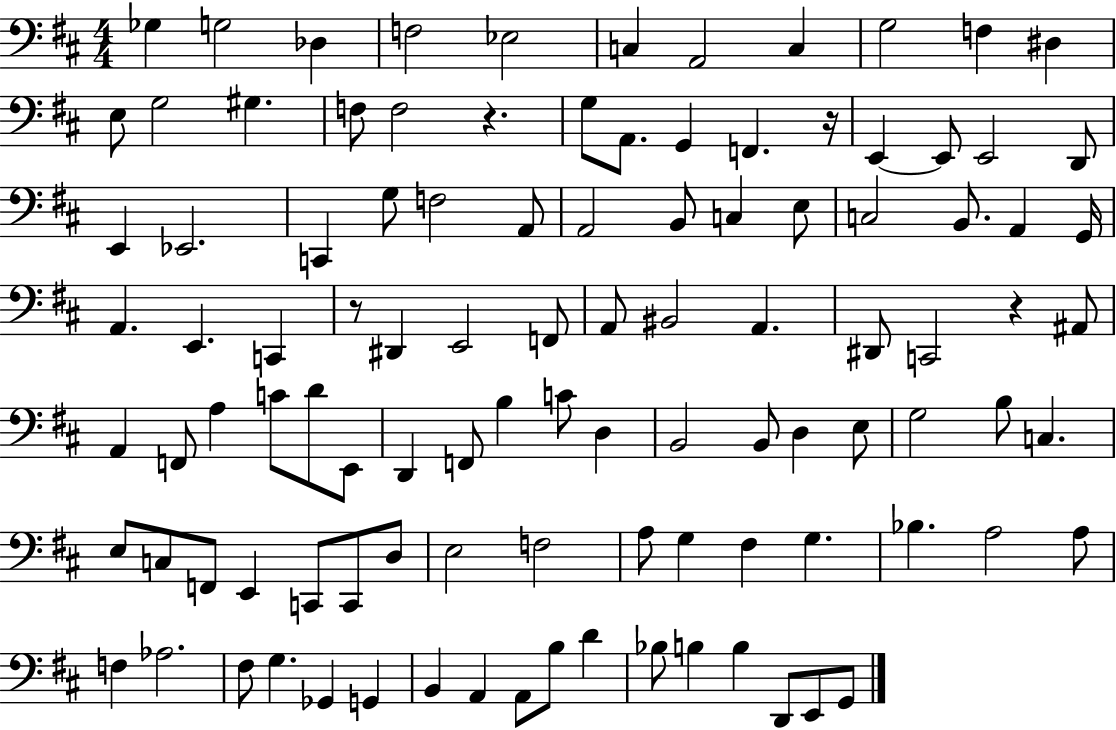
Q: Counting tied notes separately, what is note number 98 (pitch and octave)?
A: B3